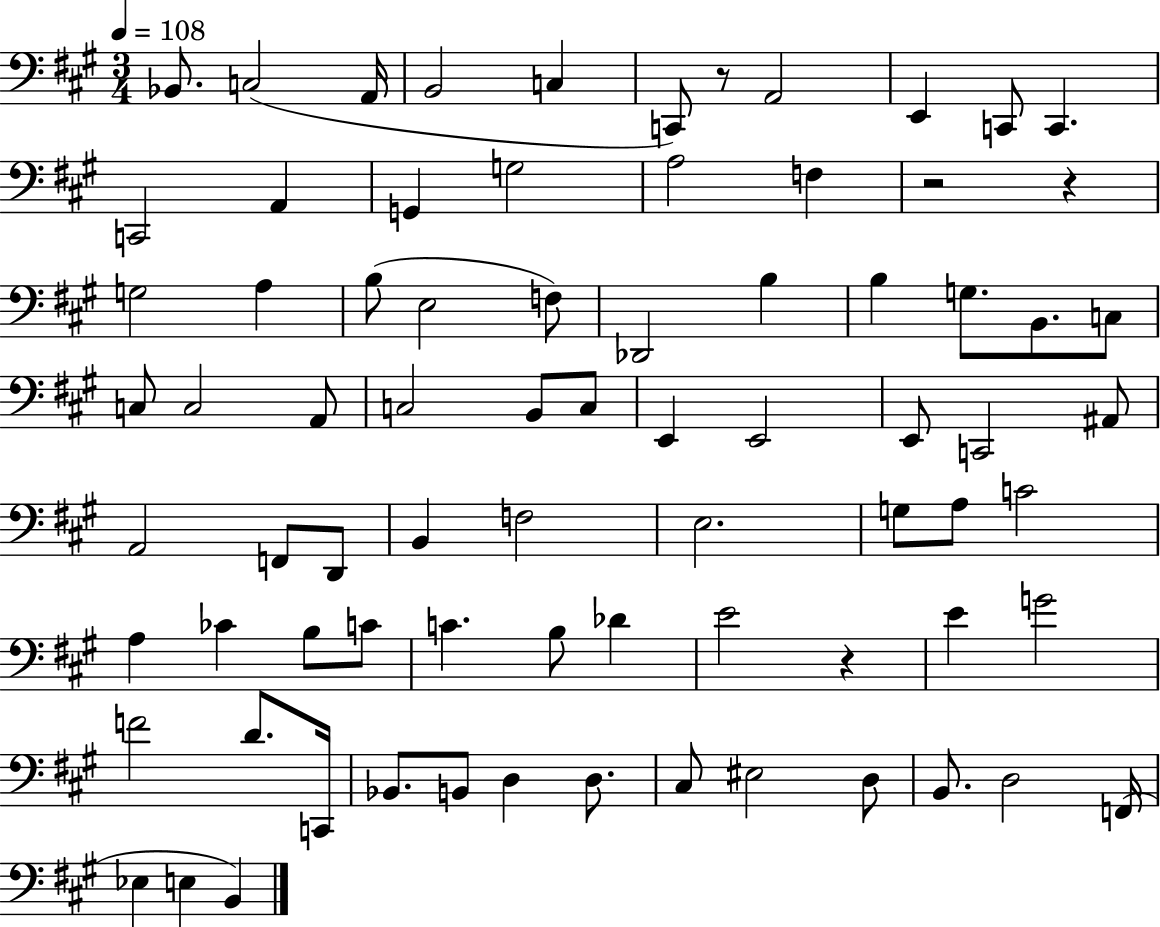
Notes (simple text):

Bb2/e. C3/h A2/s B2/h C3/q C2/e R/e A2/h E2/q C2/e C2/q. C2/h A2/q G2/q G3/h A3/h F3/q R/h R/q G3/h A3/q B3/e E3/h F3/e Db2/h B3/q B3/q G3/e. B2/e. C3/e C3/e C3/h A2/e C3/h B2/e C3/e E2/q E2/h E2/e C2/h A#2/e A2/h F2/e D2/e B2/q F3/h E3/h. G3/e A3/e C4/h A3/q Cb4/q B3/e C4/e C4/q. B3/e Db4/q E4/h R/q E4/q G4/h F4/h D4/e. C2/s Bb2/e. B2/e D3/q D3/e. C#3/e E#3/h D3/e B2/e. D3/h F2/s Eb3/q E3/q B2/q